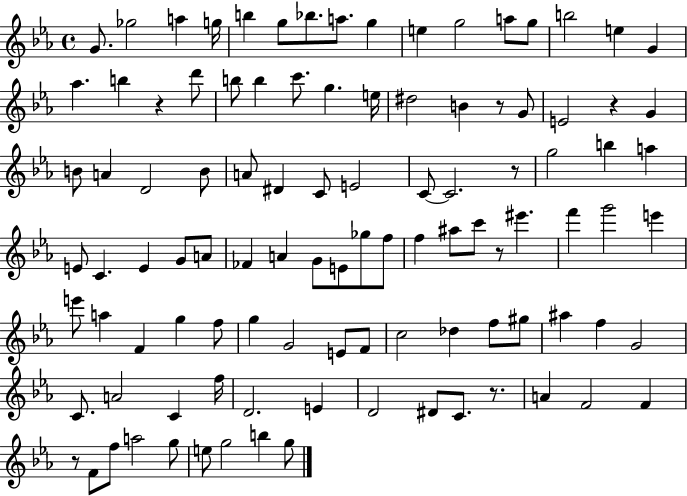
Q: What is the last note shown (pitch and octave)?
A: G5